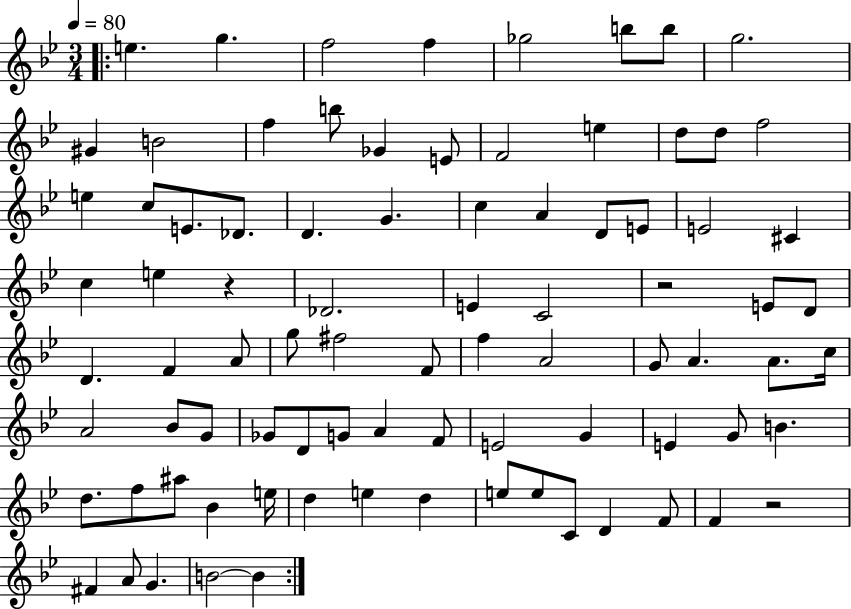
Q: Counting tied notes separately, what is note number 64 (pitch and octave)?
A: D5